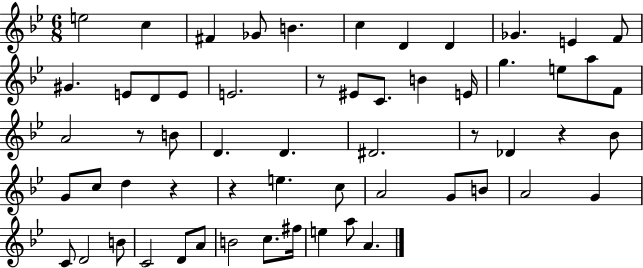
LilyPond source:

{
  \clef treble
  \numericTimeSignature
  \time 6/8
  \key bes \major
  e''2 c''4 | fis'4 ges'8 b'4. | c''4 d'4 d'4 | ges'4. e'4 f'8 | \break gis'4. e'8 d'8 e'8 | e'2. | r8 eis'8 c'8. b'4 e'16 | g''4. e''8 a''8 f'8 | \break a'2 r8 b'8 | d'4. d'4. | dis'2. | r8 des'4 r4 bes'8 | \break g'8 c''8 d''4 r4 | r4 e''4. c''8 | a'2 g'8 b'8 | a'2 g'4 | \break c'8 d'2 b'8 | c'2 d'8 a'8 | b'2 c''8. fis''16 | e''4 a''8 a'4. | \break \bar "|."
}